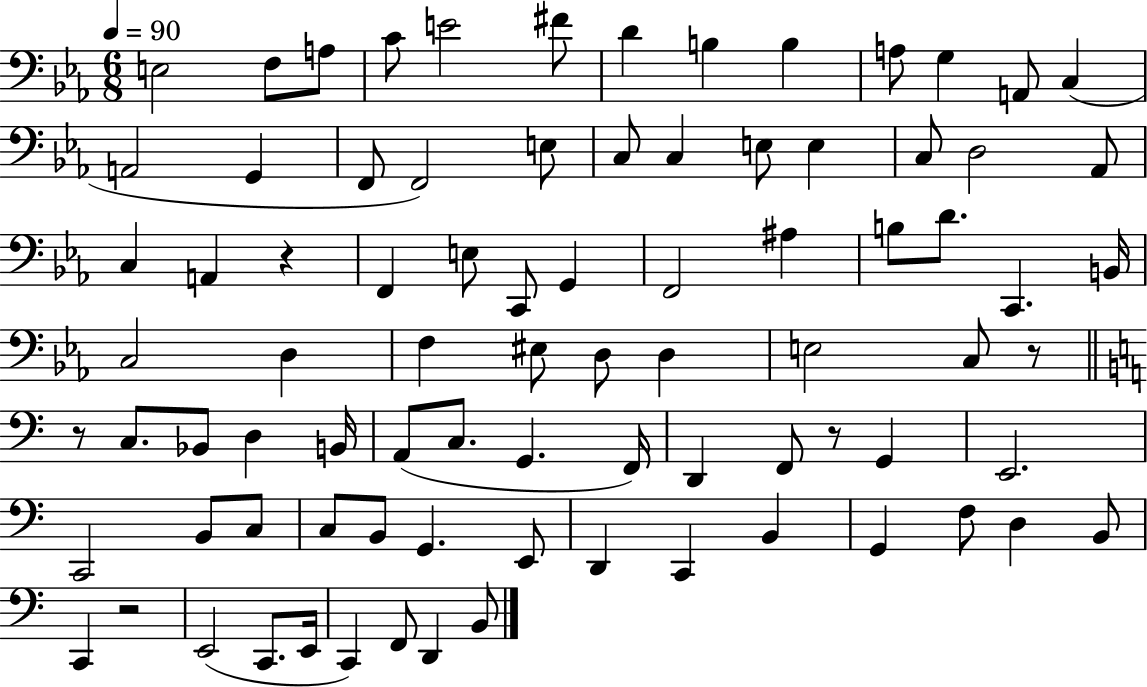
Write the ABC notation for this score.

X:1
T:
M:6/8
L:1/8
Q:1/4=90
K:Eb clef=bass
=E,4 F, =A, | C =E4 ^F | D2 =B,2 =B,2 | =A, G,2 =A,, (C,2 |
=A,,4 G,,2 | F,, F,,4) =E, | C, C,2 =E, =E,2 | C, D,4 A,, |
C,2 =A,,2 z2 | F,,2 =E, C,, G,,2 | F,,4 ^A,2 | =B, D3/2 C,,3 =B,,/2 |
C,4 D,2 | F,2 ^E, D, D,2 | =E,4 C, z ||
K:Am clef=bass
z C,3/2 _B,, D,2 =B,,/2 | (A,, C,3/2 G,,3 F,,/2) | D,,2 F,, z G,,2 | E,,6 |
C,,4 B,, C, | C, B,, G,,3 E,, | D,,2 C,,2 B,,2 | G,,2 F, D,2 B,, |
C,,2 z4 | (E,,4 C,,3/2 E,,/2 | C,,2) F,, D,,2 B,, |]